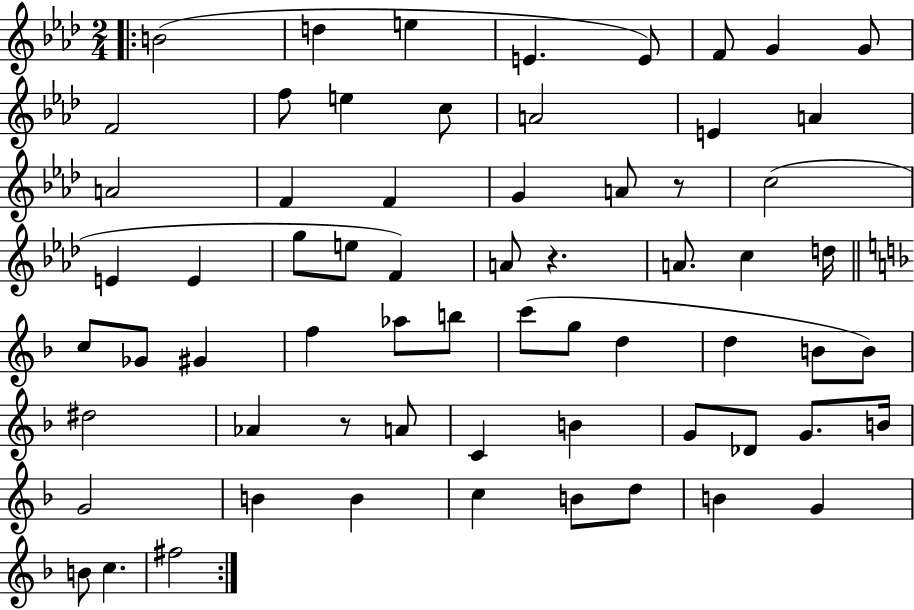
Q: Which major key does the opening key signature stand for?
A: Ab major